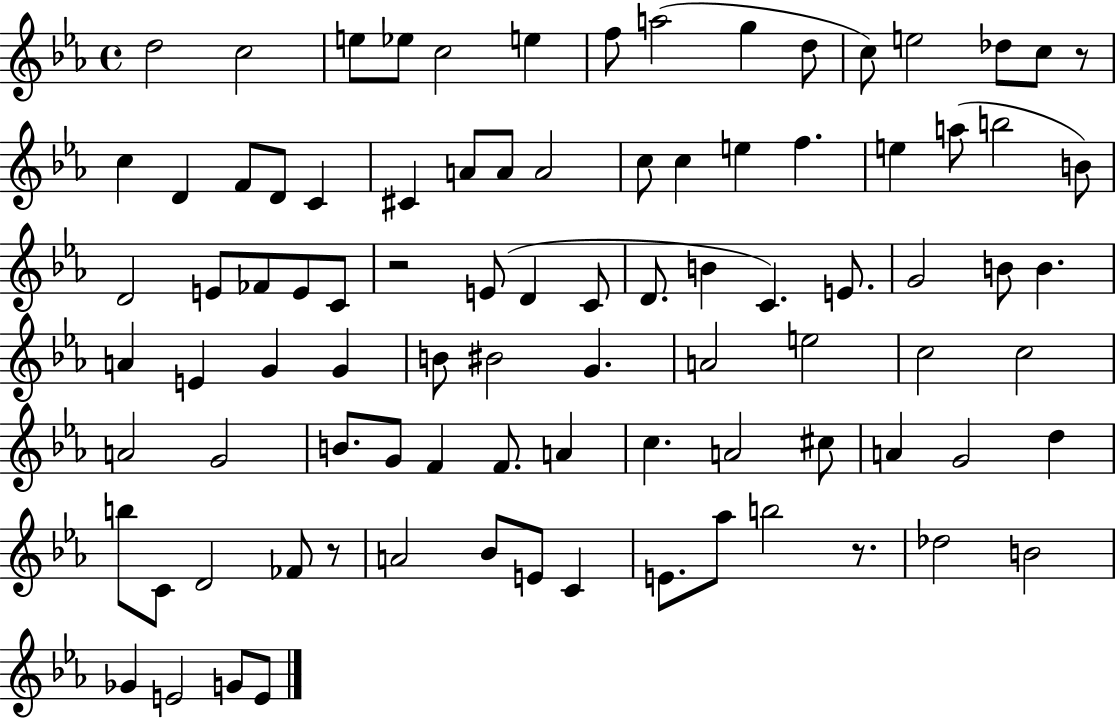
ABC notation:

X:1
T:
M:C
L:1/8
K:Eb
d4 c4 | =e _e c4 =e2 | f (=a4 g2 d | c) =e4 _d c z |
c2 D2 F D C2 | ^C2 =A =A =A4 | c c2 =e2 f3 | =e2 (=a =b4 =B) |
D4 =E _F =E C | z4 (=E D2 C | D3/2 =B2 C3) =E3/2 | G4 =B =B3 |
=A2 =E2 G2 G2 | =B ^B4 G3 | =A4 =e4 | c4 c4 |
=A4 G4 | =B3/2 G F2 F3/2 =A2 | c3 =A4 ^c | =A2 G4 d2 |
=b C D4 _F z | =A4 B =E C2 | =E3/2 a =b4 z3/2 | _d4 =B4 |
_G2 =E4 =G =E |]